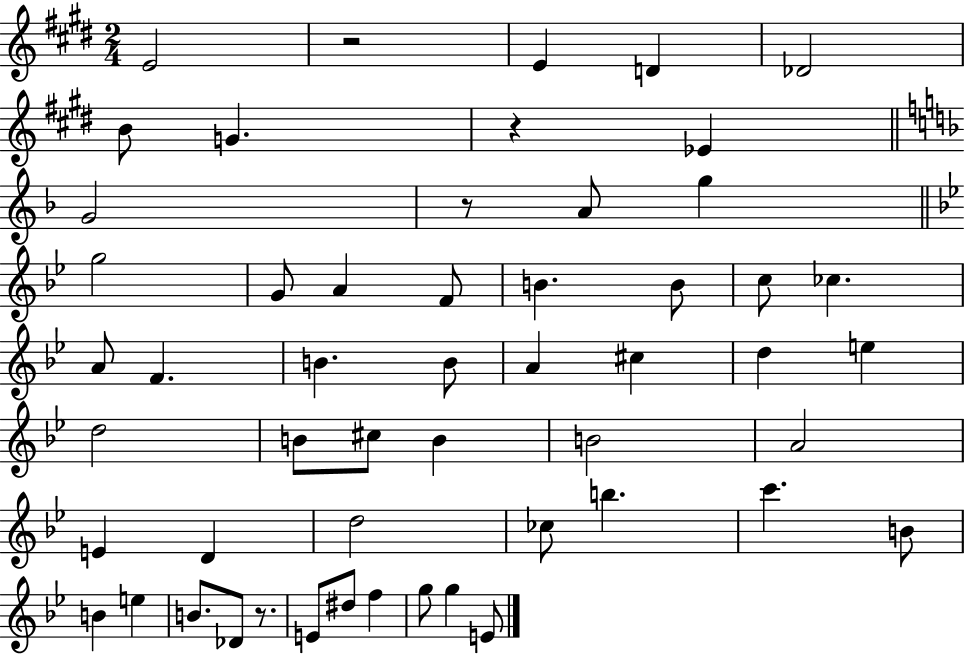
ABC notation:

X:1
T:
M:2/4
L:1/8
K:E
E4 | z4 | E2 =D2 | _D4 |
B =G3 | z2 _E2 ||
K:F
G4 | z A g2 ||
K:Gm
g4 | G A2 F | =B3 =B | c _c3 |
A F3 | =B3 =B | A2 ^c2 | d2 =e2 |
d4 | =B ^c =B2 | =B4 | A4 |
=E2 D2 | d4 | _c =b3 | c'3 =B |
=B2 =e2 | =B3/2 _D z3/2 | =E ^d f2 | g g2 =E |]